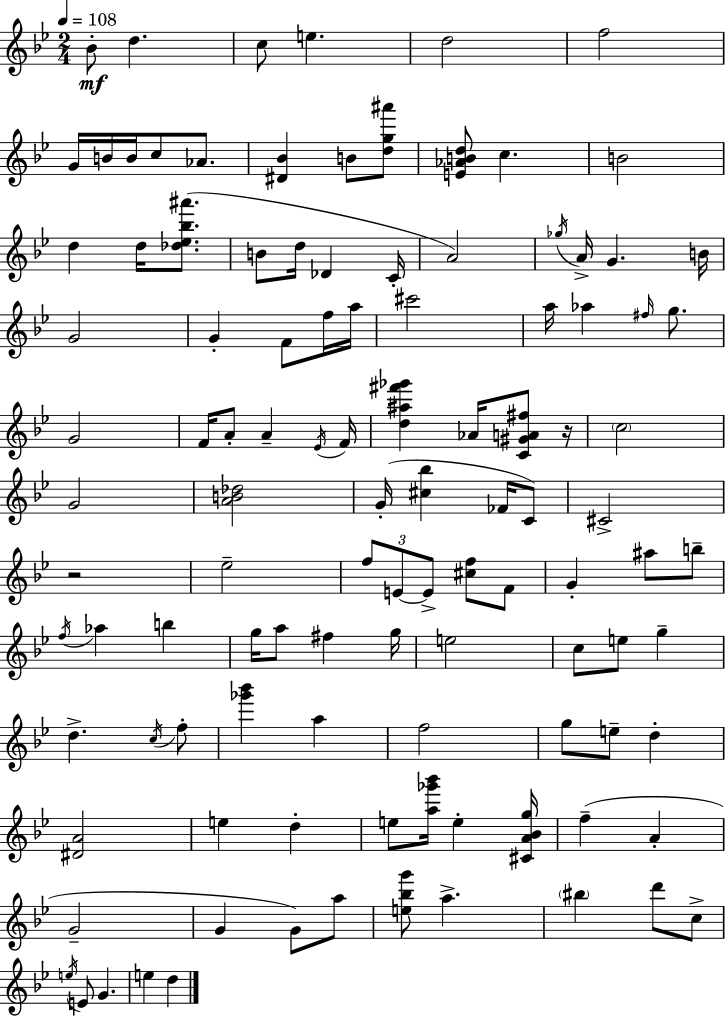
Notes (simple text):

Bb4/e D5/q. C5/e E5/q. D5/h F5/h G4/s B4/s B4/s C5/e Ab4/e. [D#4,Bb4]/q B4/e [D5,G5,A#6]/e [E4,Ab4,B4,D5]/e C5/q. B4/h D5/q D5/s [Db5,Eb5,Bb5,A#6]/e. B4/e D5/s Db4/q C4/s A4/h {Gb5/s} A4/s G4/q. B4/s G4/h G4/q F4/e F5/s A5/s C#6/h A5/s Ab5/q {F#5/s} G5/e. G4/h F4/s A4/e A4/q {Eb4/s} F4/s [D5,A#5,F#6,Gb6]/q Ab4/s [C4,G#4,A4,F#5]/e R/s C5/h G4/h [A4,B4,Db5]/h G4/s [C#5,Bb5]/q Fb4/s C4/e C#4/h R/h Eb5/h 3(F5/e E4/e E4/e) [C#5,F5]/e F4/e G4/q A#5/e B5/e {F5/s} Ab5/q B5/q G5/s A5/e F#5/q G5/s E5/h C5/e E5/e G5/q D5/q. {C5/s} F5/e [Gb6,Bb6]/q A5/q F5/h G5/e E5/e D5/q [D#4,A4]/h E5/q D5/q E5/e [A5,Gb6,Bb6]/s E5/q [C#4,A4,Bb4,G5]/s F5/q A4/q G4/h G4/q G4/e A5/e [E5,Bb5,G6]/e A5/q. B#5/q D6/e C5/e {E5/s} E4/e G4/q. E5/q D5/q